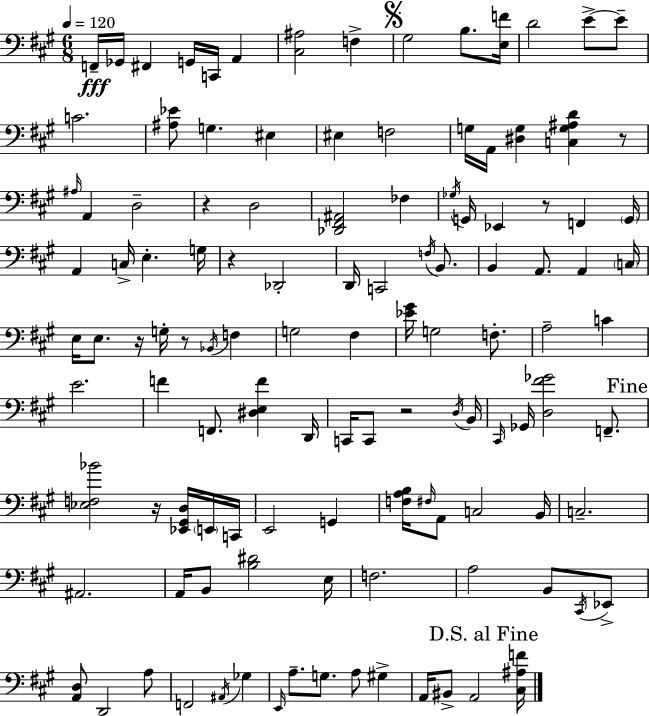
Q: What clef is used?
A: bass